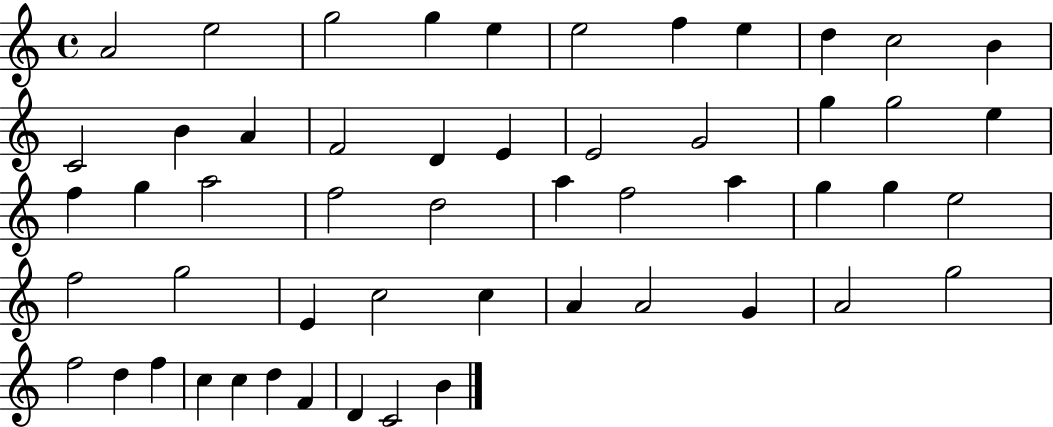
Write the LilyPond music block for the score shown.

{
  \clef treble
  \time 4/4
  \defaultTimeSignature
  \key c \major
  a'2 e''2 | g''2 g''4 e''4 | e''2 f''4 e''4 | d''4 c''2 b'4 | \break c'2 b'4 a'4 | f'2 d'4 e'4 | e'2 g'2 | g''4 g''2 e''4 | \break f''4 g''4 a''2 | f''2 d''2 | a''4 f''2 a''4 | g''4 g''4 e''2 | \break f''2 g''2 | e'4 c''2 c''4 | a'4 a'2 g'4 | a'2 g''2 | \break f''2 d''4 f''4 | c''4 c''4 d''4 f'4 | d'4 c'2 b'4 | \bar "|."
}